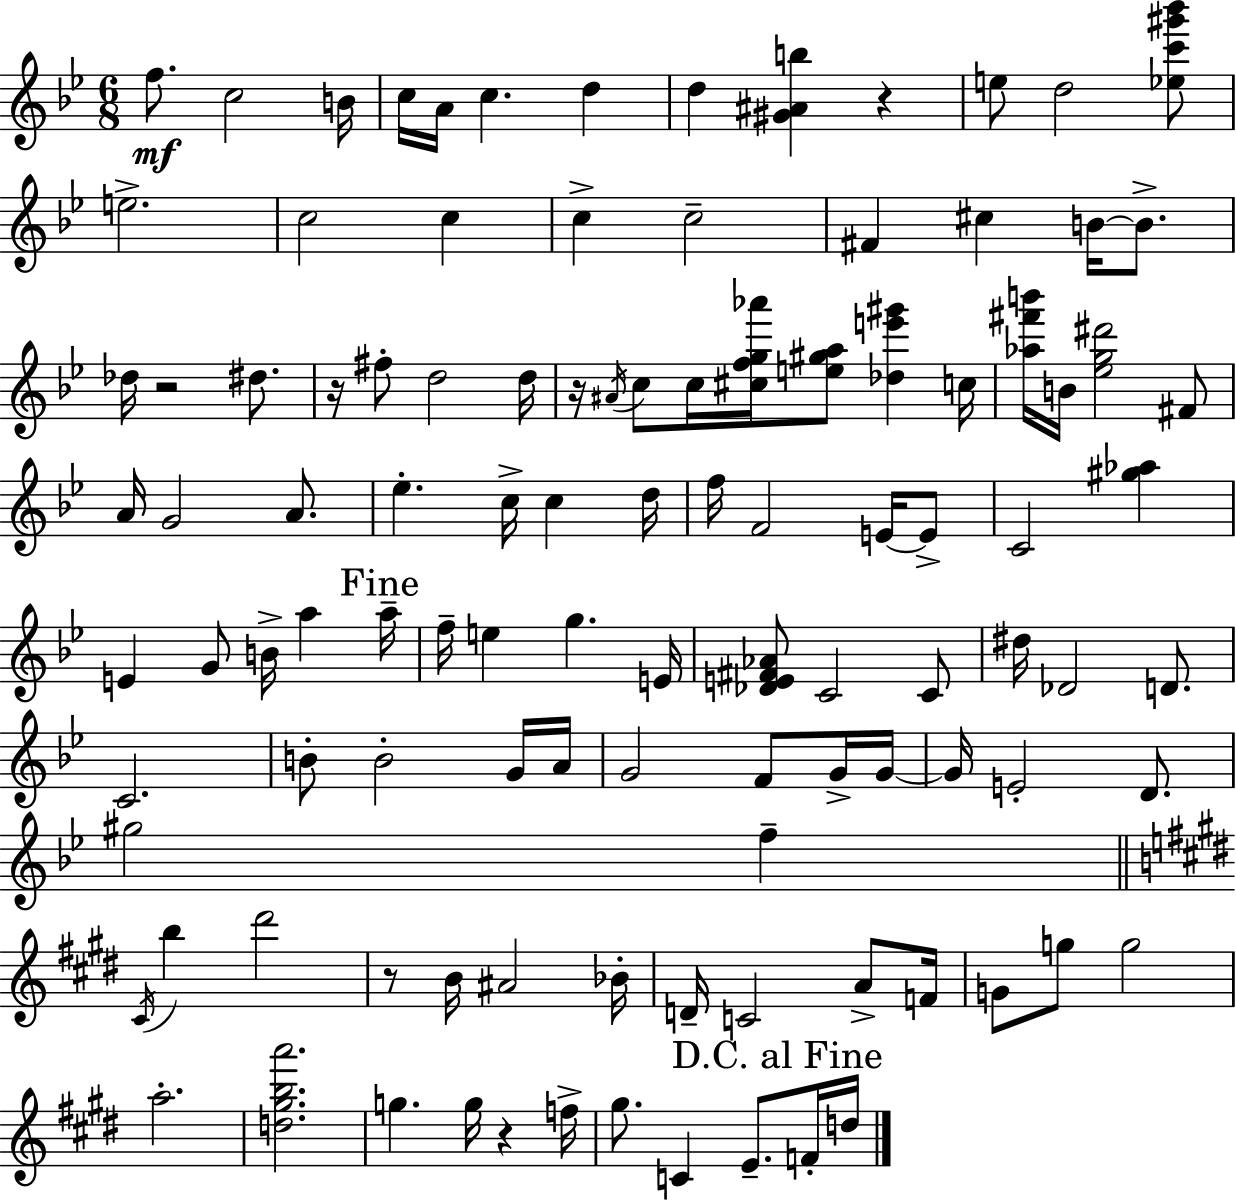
X:1
T:
M:6/8
L:1/8
K:Bb
!mf!f3/2 c4 =B/2 | c/2 A/2 c3 d2 | d2 [^G^A=b]2 z2 | =e d4 [_ec'^g'b'] |
!accent!=e6 | c4 c2 | !accent!c2 !tenuto!c4 | ^F2 ^c2 =B/2- !accent!=B3/2 |
_d/2 z4 ^d3/2 | z/2 .^f d4 d/2 | z/2 {/^A/2} c c/2 [^cfg_a']/2 [=e^g=a] [_d=e'^g']2 =c/2 | [_a^f'=b']/2 =B/2 [eg^d']4 ^F |
A/2 G4 A3/2 | .e3 !accent!c/2 c2 d/2 | f/2 F4 =E/2- !accent!=E | C4 [^g_a]2 |
=E2 G !accent!=B/2 a2 !tenuto!a/2 "^Fine"| !tenuto!f/2 =e2 g3 =E/2 | [_D=E^F_A] C4 C | ^d/2 _D4 =D3/2 |
C6 | .=B .=B4 G/2 A/2 | G4 F !accent!G/2 G/2- | G/2 .=E4 D3/2 |
^g4 !tenuto!f2 ||
K:E
{/C/2} b2 d'4 | z B/2 ^A4 ._B/2 | !tenuto!=D/2 =C4 !accent!A =F/2 | =G =g =g4 |
.a6 | [=dgba']6 | =g3 =g/2 z2 !accent!=f/2 | g3/2 =C2 !tenuto!E3/2 .=F/2 =d/2 "^D.C. al Fine"|]